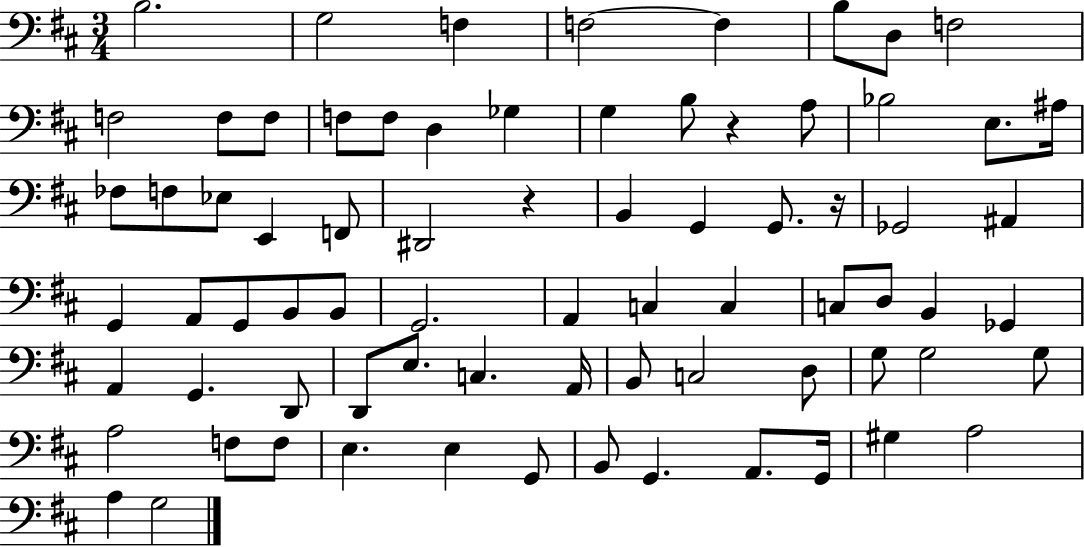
X:1
T:
M:3/4
L:1/8
K:D clef=bass
B,6 | G,4 =F,2 | =F,4- =F,2 | B, D, =F,4 |
=F,4 =F, =F, | =F, =F, D,2 _G,2 | G,2 B, z2 A, | _B,4 E,3/2 ^A,/2 |
_F, =F, _E, =E,,2 =F,, | ^D,,4 z2 | B,,2 G,,2 G,,3/2 z/2 | _G,,4 ^A,,2 |
G,,2 A,, G,, B,, B,, | G,,6 | A,,2 =C,2 =C,2 | =C, D, B,,2 _G,,2 |
A,,2 G,,3 D,, | D,, E,3/2 =C,3 A,,/2 | B,, =C,4 D, | G, G,4 G, |
A,4 =F, =F, | E,3 E,2 G,, | B,, G,,3 A,,3/2 G,,/2 | ^G,2 A,4 |
A,2 G,4 |]